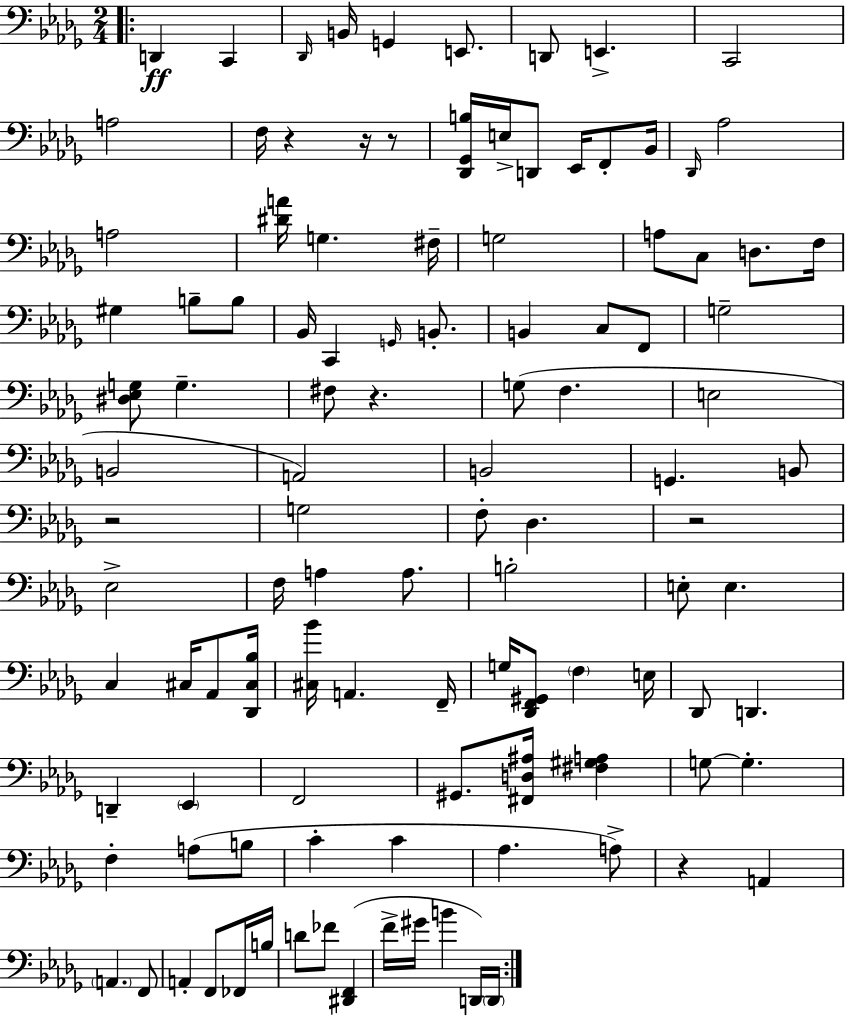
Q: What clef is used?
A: bass